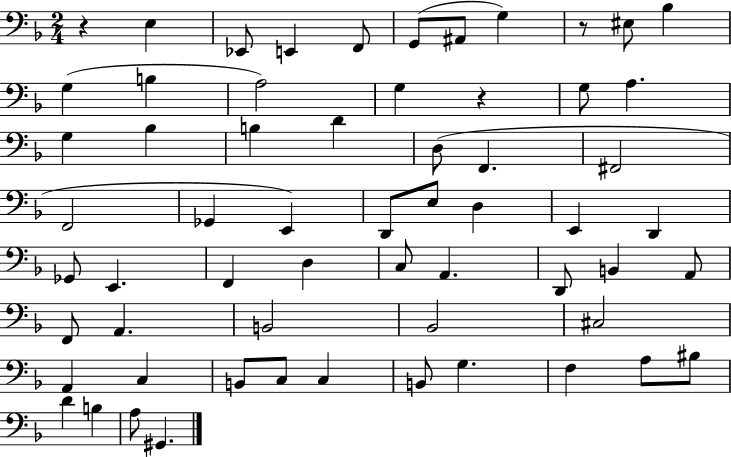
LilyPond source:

{
  \clef bass
  \numericTimeSignature
  \time 2/4
  \key f \major
  r4 e4 | ees,8 e,4 f,8 | g,8( ais,8 g4) | r8 eis8 bes4 | \break g4( b4 | a2) | g4 r4 | g8 a4. | \break g4 bes4 | b4 d'4 | d8( f,4. | fis,2 | \break f,2 | ges,4 e,4) | d,8 e8 d4 | e,4 d,4 | \break ges,8 e,4. | f,4 d4 | c8 a,4. | d,8 b,4 a,8 | \break f,8 a,4. | b,2 | bes,2 | cis2 | \break a,4 c4 | b,8 c8 c4 | b,8 g4. | f4 a8 bis8 | \break d'4 b4 | a8 gis,4. | \bar "|."
}